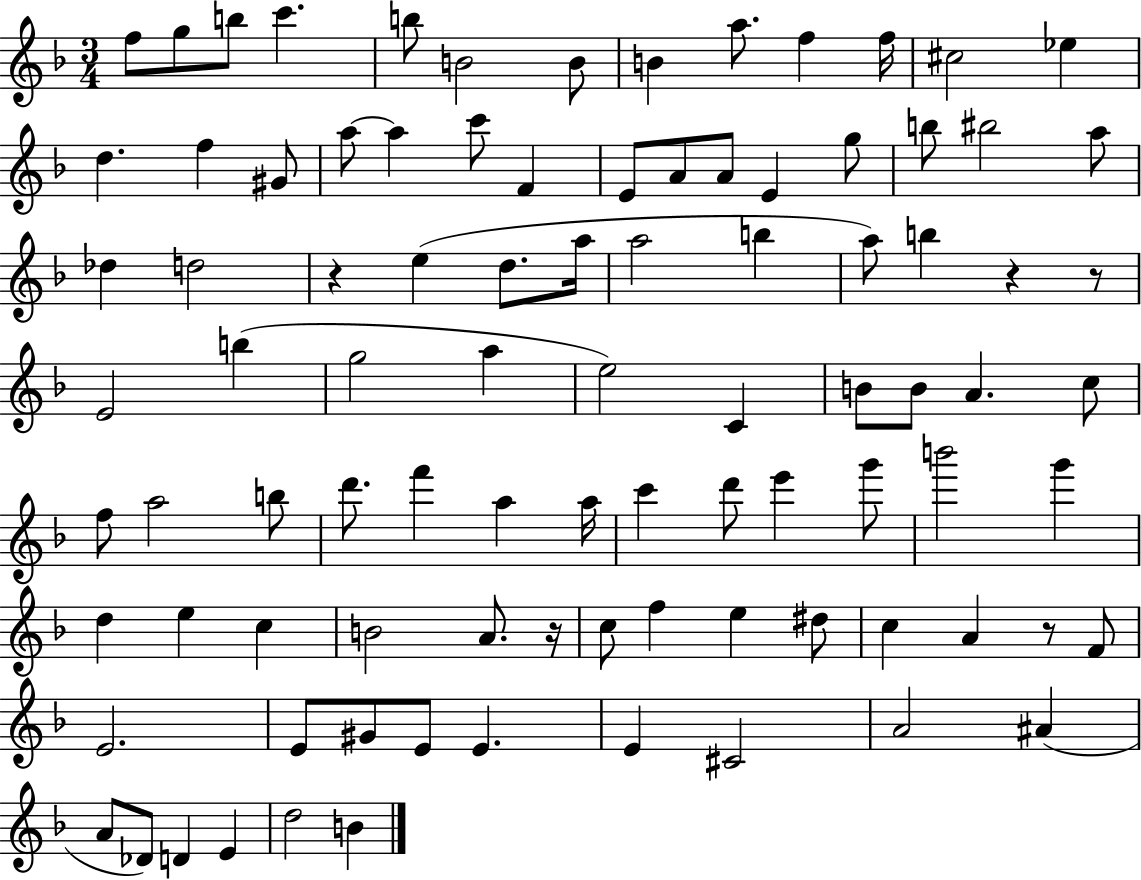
F5/e G5/e B5/e C6/q. B5/e B4/h B4/e B4/q A5/e. F5/q F5/s C#5/h Eb5/q D5/q. F5/q G#4/e A5/e A5/q C6/e F4/q E4/e A4/e A4/e E4/q G5/e B5/e B#5/h A5/e Db5/q D5/h R/q E5/q D5/e. A5/s A5/h B5/q A5/e B5/q R/q R/e E4/h B5/q G5/h A5/q E5/h C4/q B4/e B4/e A4/q. C5/e F5/e A5/h B5/e D6/e. F6/q A5/q A5/s C6/q D6/e E6/q G6/e B6/h G6/q D5/q E5/q C5/q B4/h A4/e. R/s C5/e F5/q E5/q D#5/e C5/q A4/q R/e F4/e E4/h. E4/e G#4/e E4/e E4/q. E4/q C#4/h A4/h A#4/q A4/e Db4/e D4/q E4/q D5/h B4/q